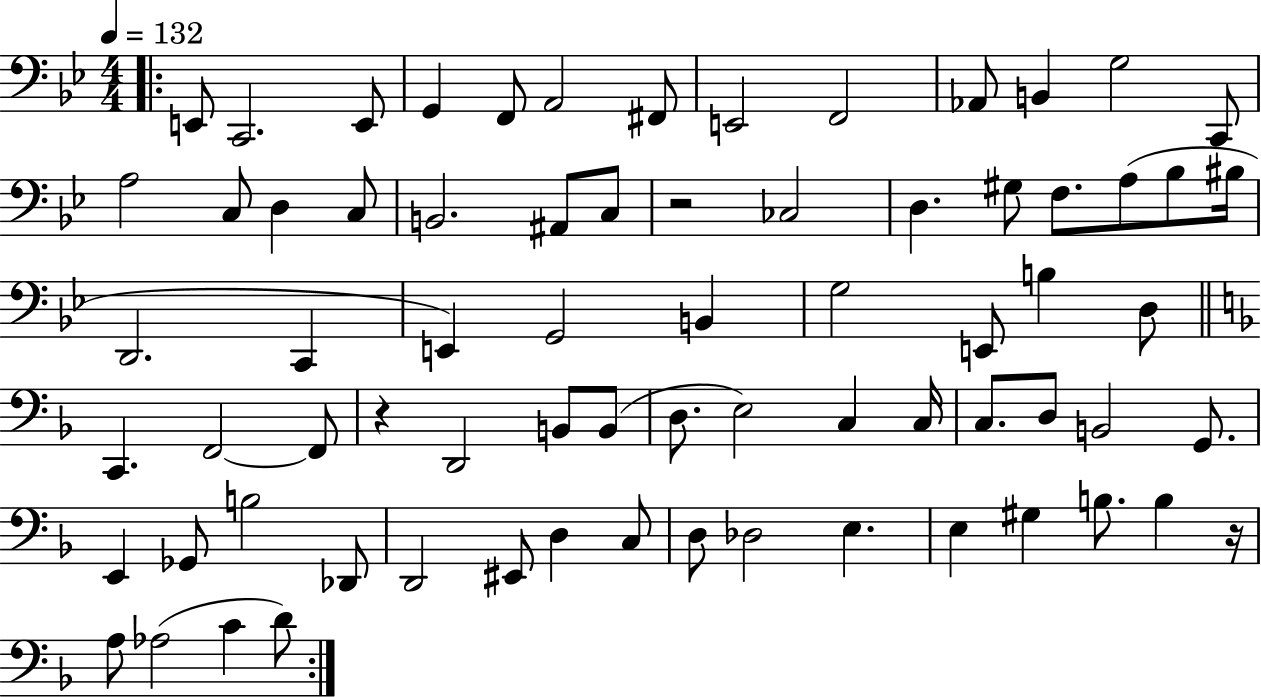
{
  \clef bass
  \numericTimeSignature
  \time 4/4
  \key bes \major
  \tempo 4 = 132
  \repeat volta 2 { \bar ".|:" e,8 c,2. e,8 | g,4 f,8 a,2 fis,8 | e,2 f,2 | aes,8 b,4 g2 c,8 | \break a2 c8 d4 c8 | b,2. ais,8 c8 | r2 ces2 | d4. gis8 f8. a8( bes8 bis16 | \break d,2. c,4 | e,4) g,2 b,4 | g2 e,8 b4 d8 | \bar "||" \break \key d \minor c,4. f,2~ f,8 | r4 d,2 b,8 b,8( | d8. e2) c4 c16 | c8. d8 b,2 g,8. | \break e,4 ges,8 b2 des,8 | d,2 eis,8 d4 c8 | d8 des2 e4. | e4 gis4 b8. b4 r16 | \break a8 aes2( c'4 d'8) | }
}